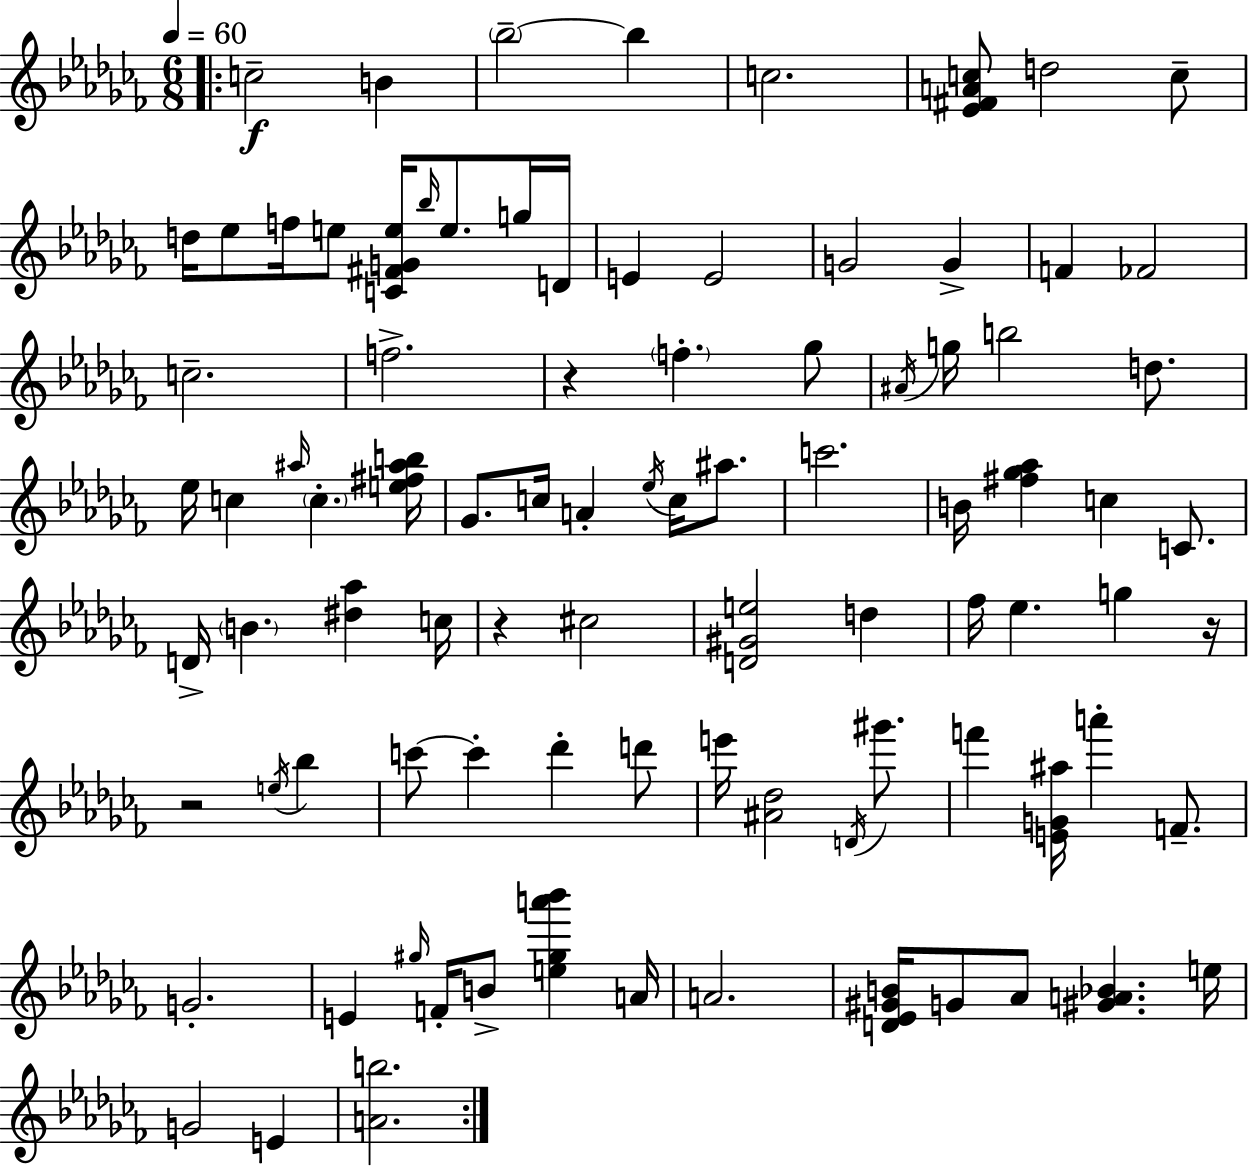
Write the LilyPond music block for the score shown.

{
  \clef treble
  \numericTimeSignature
  \time 6/8
  \key aes \minor
  \tempo 4 = 60
  \repeat volta 2 { \bar ".|:" c''2--\f b'4 | \parenthesize bes''2--~ bes''4 | c''2. | <ees' fis' a' c''>8 d''2 c''8-- | \break d''16 ees''8 f''16 e''8 <c' fis' g' e''>16 \grace { bes''16 } e''8. g''16 d'16 | e'4 e'2 | g'2 g'4-> | f'4 fes'2 | \break c''2.-- | f''2.-> | r4 \parenthesize f''4.-. ges''8 | \acciaccatura { ais'16 } g''16 b''2 d''8. | \break ees''16 c''4 \grace { ais''16 } \parenthesize c''4.-. <e'' fis'' ais'' b''>16 | ges'8. c''16 a'4-. \acciaccatura { ees''16 } c''16 ais''8. | c'''2. | b'16 <fis'' ges'' aes''>4 c''4 c'8. | \break d'16-> \parenthesize b'4. <dis'' aes''>4 c''16 | r4 cis''2 | <d' gis' e''>2 d''4 | fes''16 ees''4. g''4 r16 | \break r2 \acciaccatura { e''16 } bes''4 | c'''8~ c'''4-. des'''4-. d'''8 | e'''16 <ais' des''>2 \acciaccatura { d'16 } gis'''8. | f'''4 <e' g' ais''>16 a'''4-. f'8.-- | \break g'2.-. | e'4 \grace { gis''16 } f'16-. b'8-> <e'' gis'' a''' bes'''>4 a'16 | a'2. | <d' ees' gis' b'>16 g'8 aes'8 <gis' a' bes'>4. e''16 | \break g'2 e'4 | <a' b''>2. | }
}